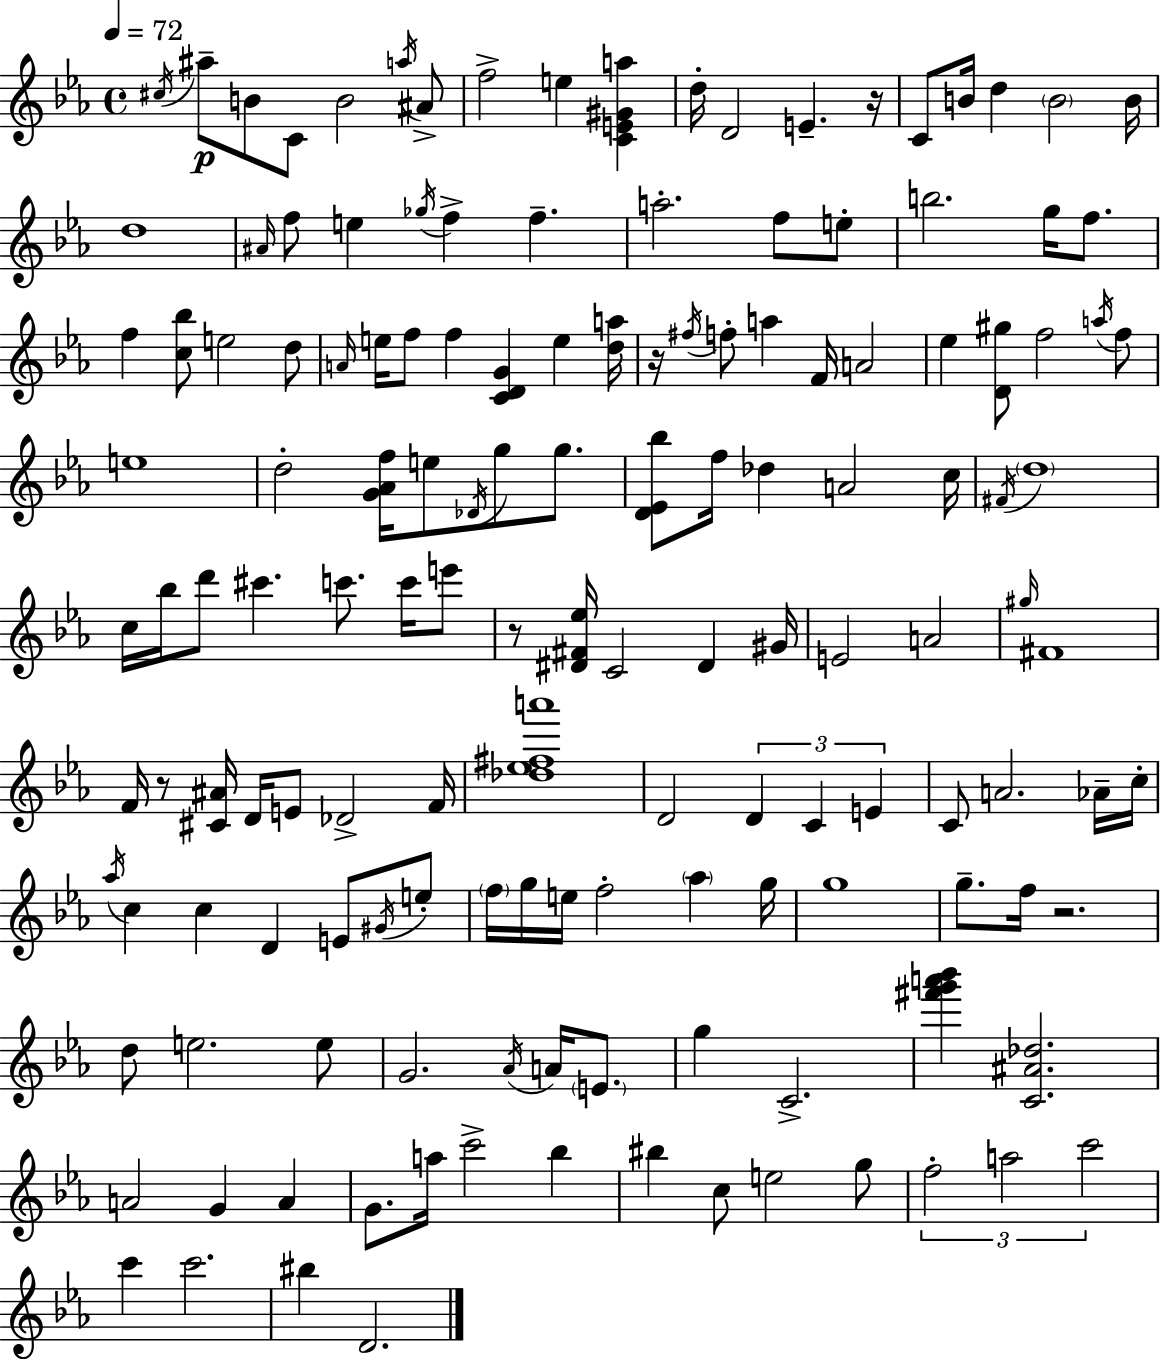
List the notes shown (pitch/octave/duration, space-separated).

{C#5/s} A#5/e B4/e C4/e B4/h {A5/s} A#4/e F5/h E5/q [C4,E4,G#4,A5]/q D5/s D4/h E4/q. R/s C4/e B4/s D5/q B4/h B4/s D5/w {A#4/s} F5/e E5/q {Gb5/s} F5/q F5/q. A5/h. F5/e E5/e B5/h. G5/s F5/e. F5/q [C5,Bb5]/e E5/h D5/e {A4/s} E5/s F5/e F5/q [C4,D4,G4]/q E5/q [D5,A5]/s R/s {F#5/s} F5/e A5/q F4/s A4/h Eb5/q [D4,G#5]/e F5/h {A5/s} F5/e E5/w D5/h [G4,Ab4,F5]/s E5/e {Db4/s} G5/e G5/e. [D4,Eb4,Bb5]/e F5/s Db5/q A4/h C5/s {F#4/s} D5/w C5/s Bb5/s D6/e C#6/q. C6/e. C6/s E6/e R/e [D#4,F#4,Eb5]/s C4/h D#4/q G#4/s E4/h A4/h {G#5/s} F#4/w F4/s R/e [C#4,A#4]/s D4/s E4/e Db4/h F4/s [Db5,Eb5,F#5,A6]/w D4/h 3(D4/q C4/q E4/q) C4/e A4/h. Ab4/s C5/s {Ab5/s} C5/q C5/q D4/q E4/e {G#4/s} E5/e F5/s G5/s E5/s F5/h Ab5/q G5/s G5/w G5/e. F5/s R/h. D5/e E5/h. E5/e G4/h. {Ab4/s} A4/s E4/e. G5/q C4/h. [F#6,G6,A6,Bb6]/q [C4,A#4,Db5]/h. A4/h G4/q A4/q G4/e. A5/s C6/h Bb5/q B#5/q C5/e E5/h G5/e 3(F5/h A5/h C6/h) C6/q C6/h. B#5/q D4/h.